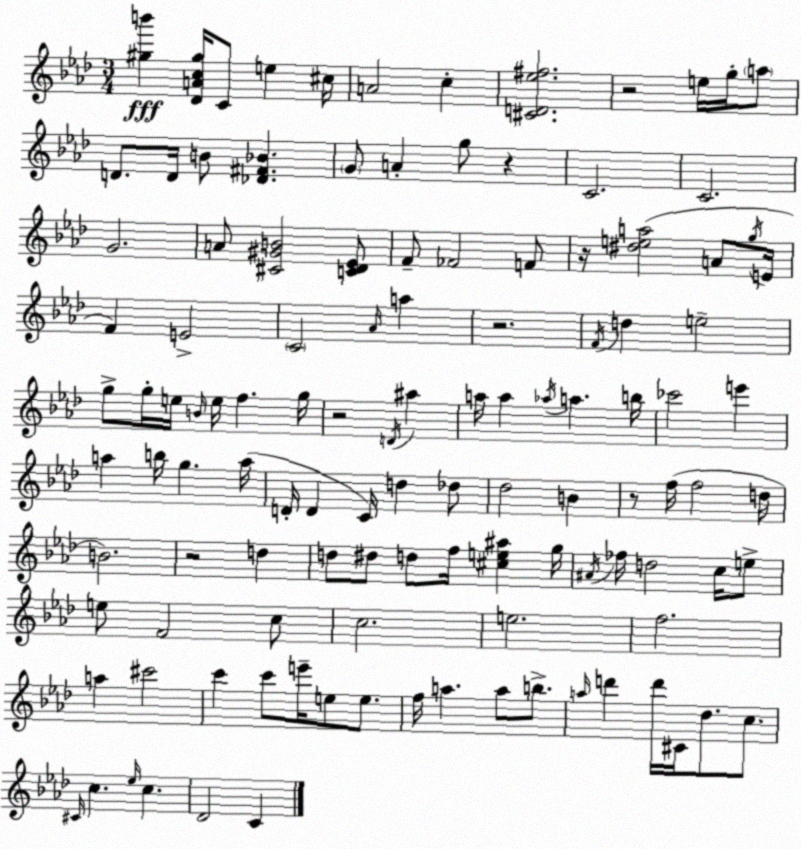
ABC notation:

X:1
T:
M:3/4
L:1/8
K:Fm
!fff![^g=b']2 [D=Ac^g]/2 C =e2 ^c/2 | =A4 .c2 | [^C=De^f]6 | z4 =e/2 .g/2 =a |
=D3/2 =D/2 =B [_D^F_B]3 | G .=A2 g z2 | C6 | C6 |
G6 | =A [^C^G=B]4 [=CDE] | !tenuto!F _F4 =F | z/2 ([^d=e=a]4 =A {/g/2} =E/2 |
F2) !accent!=E4 | C4 {A/2} =a2 | z6 | {/F/2} =d2 !tenuto!=e4 |
!accent!g .g/2 =e/2 {=B/2} =e/2 f3 g/2 | z4 {/=D/2} ^a2 | =a/2 =a2 {/_a/2} =a3 =b/2 | _c'4 =e'2 |
=a2 =b/2 g3 (=a/2 | .=D/2 =D2 C/2) =d2 _d | d4 =B2 | z (f/2 f4 =d/2 |
=B6) | z4 =d2 | =d ^d =d f/2 [^c=e^a]2 g/2 | {/^A/2} _f/2 =d4 c/2 !accent!=e |
=e F4 c | c6 | =e6 | f6 |
=a2 ^c'4 | c'2 c' !tenuto!=e'/2 =e =e3/2 | f/2 =a3 =a !accent!=b3/2 | {=a/2} =d'2 =d'/2 ^C/2 _d3/2 =c3/2 |
{^C/2} =c3 {e/2} =c3 | D4 C2 |]